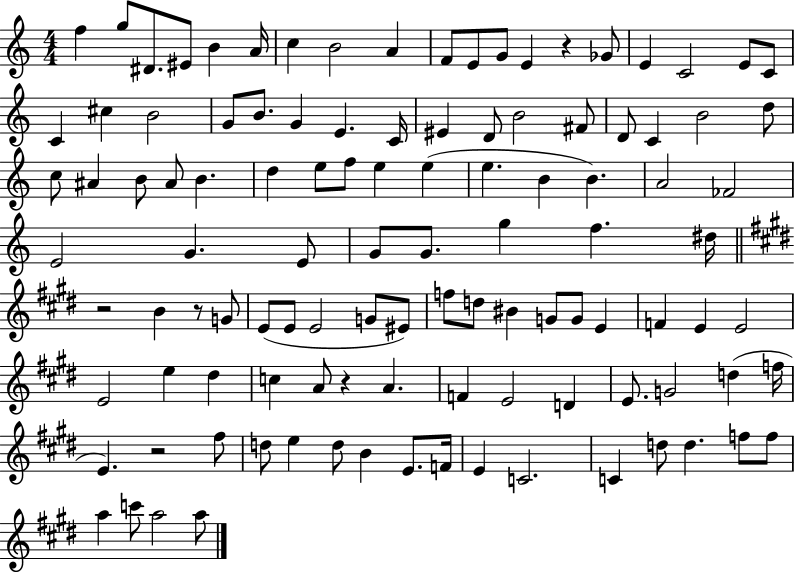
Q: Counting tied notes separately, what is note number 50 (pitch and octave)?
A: E4